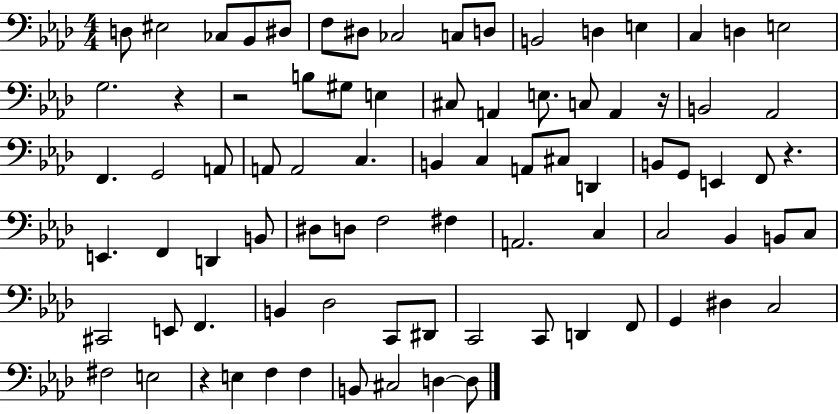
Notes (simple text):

D3/e E#3/h Cb3/e Bb2/e D#3/e F3/e D#3/e Cb3/h C3/e D3/e B2/h D3/q E3/q C3/q D3/q E3/h G3/h. R/q R/h B3/e G#3/e E3/q C#3/e A2/q E3/e. C3/e A2/q R/s B2/h Ab2/h F2/q. G2/h A2/e A2/e A2/h C3/q. B2/q C3/q A2/e C#3/e D2/q B2/e G2/e E2/q F2/e R/q. E2/q. F2/q D2/q B2/e D#3/e D3/e F3/h F#3/q A2/h. C3/q C3/h Bb2/q B2/e C3/e C#2/h E2/e F2/q. B2/q Db3/h C2/e D#2/e C2/h C2/e D2/q F2/e G2/q D#3/q C3/h F#3/h E3/h R/q E3/q F3/q F3/q B2/e C#3/h D3/q D3/e